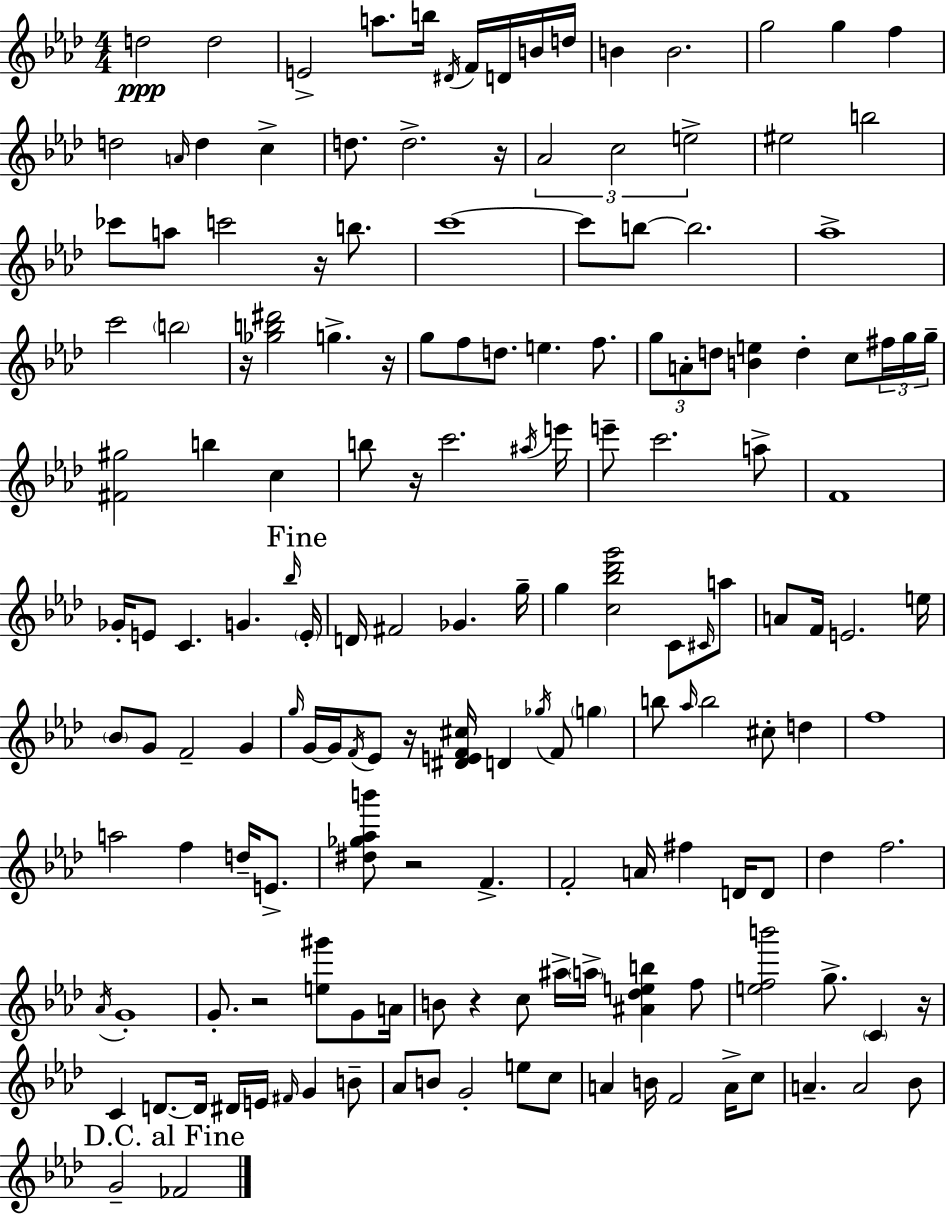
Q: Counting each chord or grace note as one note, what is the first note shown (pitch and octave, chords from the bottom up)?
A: D5